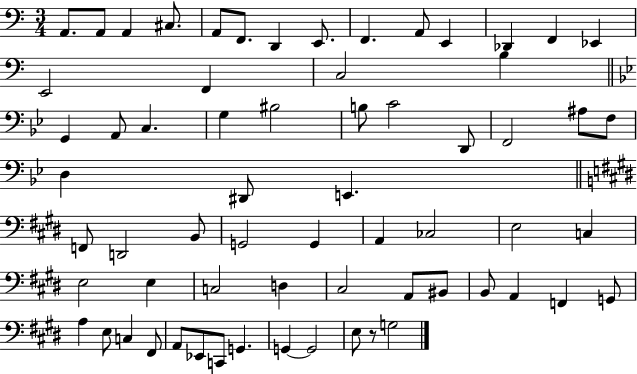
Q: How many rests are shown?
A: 1